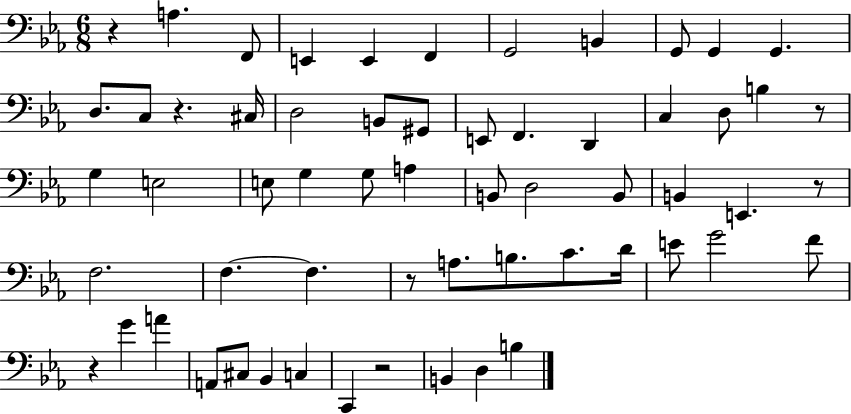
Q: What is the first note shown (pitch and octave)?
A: A3